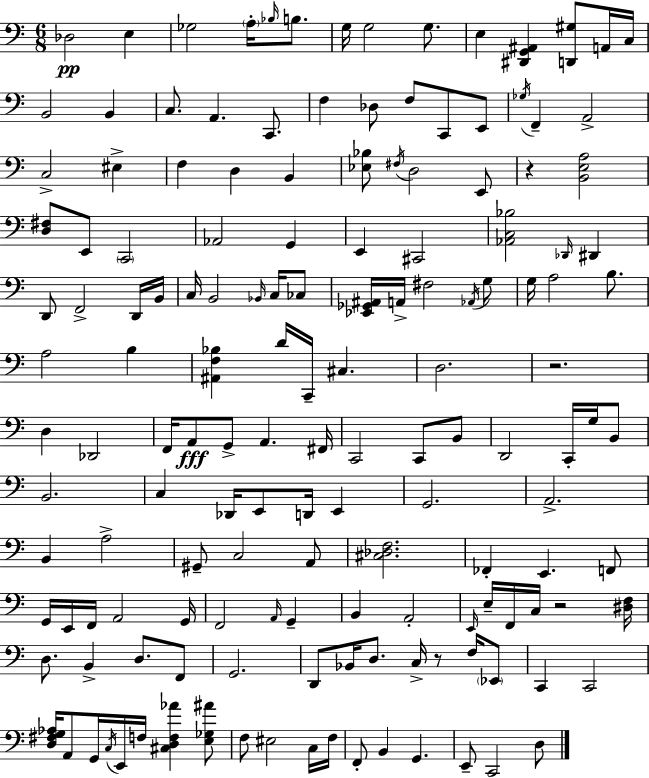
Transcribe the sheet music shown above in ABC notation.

X:1
T:
M:6/8
L:1/8
K:C clef=bass
!pp!_D,4 E,2 | _G,4 .A,/2 {_B,/2} =B,3/2 | G,/2 G,4 G,3/2 | E,2 [^D,,G,,^A,,]2 [=D,,^G,] =A,,/2 C,/2 |
B,,4 B,,2 | C,3/2 A,,3 C,,3/2 | F,2 _D, F, C,, E,, | {/_G,/2} !tenuto!F,,2 !accent!A,,4 |
!accent!C,4 !accent!^E,2 | F,2 D,2 B,,2 | [_E,_B,] {/^F,/2} D,4 =E,, | z2 [B,,E,A,]4 |
[D,^F,] E,, C,,4 | _A,,4 G,,2 | E,,2 ^C,,4 | [_A,,C,_B,]4 {_D,,/2} ^D,,2 |
D,, !accent!F,,4 D,,/2 B,,/2 | C,/2 B,,4 {_B,,/2} C,/2 _C, | [_E,,_G,,^A,,]/2 !accent!=A,,/2 ^F,4 {/_A,,/2} =G, | G,/2 A,4 B,3/2 |
A,4 B,2 | [^A,,F,_B,]2 D/2 !tenuto!C,,/2 ^C,3 | D,6 | z6 |
D,2 _D,,4 | F,,/2 !fff!A,, !accent!G,, A,,3 ^F,,/2 | C,,4 C,, B,, | D,,4 .C,,/2 G,/2 B,, |
B,,6 | C,2 _D,,/2 E,, =D,,/2 E,,2 | G,,6 | !accent!A,,6 |
B,,2 !accent!A,4 | !tenuto!^G,, C,4 A,, | [^C,_D,F,]6 | ._F,,2 E,,3 =F,, |
G,,/2 E,,/2 F,,/2 A,,4 G,,/2 | F,,4 {A,,/2} !tenuto!G,,2 | B,,2 .A,,4 | {E,,/2} !tenuto!E,/2 F,,/2 C,/2 z4 [^D,F,]/2 |
D,3/2 !accent!B,,2 D,3/2 F,, | G,,6 | D,, _B,,/2 D,3/2 !accent!C,/2 z F,/2 _E,, | C,,2 C,,4 |
[D,^F,G,_A,]/2 =A,, G,,/2 {/C,/2} E,,/2 =F,/2 [^C,D,=F,_A]2 [E,_G,^A] | F, ^E,4 C,/2 F,/2 | .F,, B,,2 G,,3 | !tenuto!E,, C,,4 D, |]